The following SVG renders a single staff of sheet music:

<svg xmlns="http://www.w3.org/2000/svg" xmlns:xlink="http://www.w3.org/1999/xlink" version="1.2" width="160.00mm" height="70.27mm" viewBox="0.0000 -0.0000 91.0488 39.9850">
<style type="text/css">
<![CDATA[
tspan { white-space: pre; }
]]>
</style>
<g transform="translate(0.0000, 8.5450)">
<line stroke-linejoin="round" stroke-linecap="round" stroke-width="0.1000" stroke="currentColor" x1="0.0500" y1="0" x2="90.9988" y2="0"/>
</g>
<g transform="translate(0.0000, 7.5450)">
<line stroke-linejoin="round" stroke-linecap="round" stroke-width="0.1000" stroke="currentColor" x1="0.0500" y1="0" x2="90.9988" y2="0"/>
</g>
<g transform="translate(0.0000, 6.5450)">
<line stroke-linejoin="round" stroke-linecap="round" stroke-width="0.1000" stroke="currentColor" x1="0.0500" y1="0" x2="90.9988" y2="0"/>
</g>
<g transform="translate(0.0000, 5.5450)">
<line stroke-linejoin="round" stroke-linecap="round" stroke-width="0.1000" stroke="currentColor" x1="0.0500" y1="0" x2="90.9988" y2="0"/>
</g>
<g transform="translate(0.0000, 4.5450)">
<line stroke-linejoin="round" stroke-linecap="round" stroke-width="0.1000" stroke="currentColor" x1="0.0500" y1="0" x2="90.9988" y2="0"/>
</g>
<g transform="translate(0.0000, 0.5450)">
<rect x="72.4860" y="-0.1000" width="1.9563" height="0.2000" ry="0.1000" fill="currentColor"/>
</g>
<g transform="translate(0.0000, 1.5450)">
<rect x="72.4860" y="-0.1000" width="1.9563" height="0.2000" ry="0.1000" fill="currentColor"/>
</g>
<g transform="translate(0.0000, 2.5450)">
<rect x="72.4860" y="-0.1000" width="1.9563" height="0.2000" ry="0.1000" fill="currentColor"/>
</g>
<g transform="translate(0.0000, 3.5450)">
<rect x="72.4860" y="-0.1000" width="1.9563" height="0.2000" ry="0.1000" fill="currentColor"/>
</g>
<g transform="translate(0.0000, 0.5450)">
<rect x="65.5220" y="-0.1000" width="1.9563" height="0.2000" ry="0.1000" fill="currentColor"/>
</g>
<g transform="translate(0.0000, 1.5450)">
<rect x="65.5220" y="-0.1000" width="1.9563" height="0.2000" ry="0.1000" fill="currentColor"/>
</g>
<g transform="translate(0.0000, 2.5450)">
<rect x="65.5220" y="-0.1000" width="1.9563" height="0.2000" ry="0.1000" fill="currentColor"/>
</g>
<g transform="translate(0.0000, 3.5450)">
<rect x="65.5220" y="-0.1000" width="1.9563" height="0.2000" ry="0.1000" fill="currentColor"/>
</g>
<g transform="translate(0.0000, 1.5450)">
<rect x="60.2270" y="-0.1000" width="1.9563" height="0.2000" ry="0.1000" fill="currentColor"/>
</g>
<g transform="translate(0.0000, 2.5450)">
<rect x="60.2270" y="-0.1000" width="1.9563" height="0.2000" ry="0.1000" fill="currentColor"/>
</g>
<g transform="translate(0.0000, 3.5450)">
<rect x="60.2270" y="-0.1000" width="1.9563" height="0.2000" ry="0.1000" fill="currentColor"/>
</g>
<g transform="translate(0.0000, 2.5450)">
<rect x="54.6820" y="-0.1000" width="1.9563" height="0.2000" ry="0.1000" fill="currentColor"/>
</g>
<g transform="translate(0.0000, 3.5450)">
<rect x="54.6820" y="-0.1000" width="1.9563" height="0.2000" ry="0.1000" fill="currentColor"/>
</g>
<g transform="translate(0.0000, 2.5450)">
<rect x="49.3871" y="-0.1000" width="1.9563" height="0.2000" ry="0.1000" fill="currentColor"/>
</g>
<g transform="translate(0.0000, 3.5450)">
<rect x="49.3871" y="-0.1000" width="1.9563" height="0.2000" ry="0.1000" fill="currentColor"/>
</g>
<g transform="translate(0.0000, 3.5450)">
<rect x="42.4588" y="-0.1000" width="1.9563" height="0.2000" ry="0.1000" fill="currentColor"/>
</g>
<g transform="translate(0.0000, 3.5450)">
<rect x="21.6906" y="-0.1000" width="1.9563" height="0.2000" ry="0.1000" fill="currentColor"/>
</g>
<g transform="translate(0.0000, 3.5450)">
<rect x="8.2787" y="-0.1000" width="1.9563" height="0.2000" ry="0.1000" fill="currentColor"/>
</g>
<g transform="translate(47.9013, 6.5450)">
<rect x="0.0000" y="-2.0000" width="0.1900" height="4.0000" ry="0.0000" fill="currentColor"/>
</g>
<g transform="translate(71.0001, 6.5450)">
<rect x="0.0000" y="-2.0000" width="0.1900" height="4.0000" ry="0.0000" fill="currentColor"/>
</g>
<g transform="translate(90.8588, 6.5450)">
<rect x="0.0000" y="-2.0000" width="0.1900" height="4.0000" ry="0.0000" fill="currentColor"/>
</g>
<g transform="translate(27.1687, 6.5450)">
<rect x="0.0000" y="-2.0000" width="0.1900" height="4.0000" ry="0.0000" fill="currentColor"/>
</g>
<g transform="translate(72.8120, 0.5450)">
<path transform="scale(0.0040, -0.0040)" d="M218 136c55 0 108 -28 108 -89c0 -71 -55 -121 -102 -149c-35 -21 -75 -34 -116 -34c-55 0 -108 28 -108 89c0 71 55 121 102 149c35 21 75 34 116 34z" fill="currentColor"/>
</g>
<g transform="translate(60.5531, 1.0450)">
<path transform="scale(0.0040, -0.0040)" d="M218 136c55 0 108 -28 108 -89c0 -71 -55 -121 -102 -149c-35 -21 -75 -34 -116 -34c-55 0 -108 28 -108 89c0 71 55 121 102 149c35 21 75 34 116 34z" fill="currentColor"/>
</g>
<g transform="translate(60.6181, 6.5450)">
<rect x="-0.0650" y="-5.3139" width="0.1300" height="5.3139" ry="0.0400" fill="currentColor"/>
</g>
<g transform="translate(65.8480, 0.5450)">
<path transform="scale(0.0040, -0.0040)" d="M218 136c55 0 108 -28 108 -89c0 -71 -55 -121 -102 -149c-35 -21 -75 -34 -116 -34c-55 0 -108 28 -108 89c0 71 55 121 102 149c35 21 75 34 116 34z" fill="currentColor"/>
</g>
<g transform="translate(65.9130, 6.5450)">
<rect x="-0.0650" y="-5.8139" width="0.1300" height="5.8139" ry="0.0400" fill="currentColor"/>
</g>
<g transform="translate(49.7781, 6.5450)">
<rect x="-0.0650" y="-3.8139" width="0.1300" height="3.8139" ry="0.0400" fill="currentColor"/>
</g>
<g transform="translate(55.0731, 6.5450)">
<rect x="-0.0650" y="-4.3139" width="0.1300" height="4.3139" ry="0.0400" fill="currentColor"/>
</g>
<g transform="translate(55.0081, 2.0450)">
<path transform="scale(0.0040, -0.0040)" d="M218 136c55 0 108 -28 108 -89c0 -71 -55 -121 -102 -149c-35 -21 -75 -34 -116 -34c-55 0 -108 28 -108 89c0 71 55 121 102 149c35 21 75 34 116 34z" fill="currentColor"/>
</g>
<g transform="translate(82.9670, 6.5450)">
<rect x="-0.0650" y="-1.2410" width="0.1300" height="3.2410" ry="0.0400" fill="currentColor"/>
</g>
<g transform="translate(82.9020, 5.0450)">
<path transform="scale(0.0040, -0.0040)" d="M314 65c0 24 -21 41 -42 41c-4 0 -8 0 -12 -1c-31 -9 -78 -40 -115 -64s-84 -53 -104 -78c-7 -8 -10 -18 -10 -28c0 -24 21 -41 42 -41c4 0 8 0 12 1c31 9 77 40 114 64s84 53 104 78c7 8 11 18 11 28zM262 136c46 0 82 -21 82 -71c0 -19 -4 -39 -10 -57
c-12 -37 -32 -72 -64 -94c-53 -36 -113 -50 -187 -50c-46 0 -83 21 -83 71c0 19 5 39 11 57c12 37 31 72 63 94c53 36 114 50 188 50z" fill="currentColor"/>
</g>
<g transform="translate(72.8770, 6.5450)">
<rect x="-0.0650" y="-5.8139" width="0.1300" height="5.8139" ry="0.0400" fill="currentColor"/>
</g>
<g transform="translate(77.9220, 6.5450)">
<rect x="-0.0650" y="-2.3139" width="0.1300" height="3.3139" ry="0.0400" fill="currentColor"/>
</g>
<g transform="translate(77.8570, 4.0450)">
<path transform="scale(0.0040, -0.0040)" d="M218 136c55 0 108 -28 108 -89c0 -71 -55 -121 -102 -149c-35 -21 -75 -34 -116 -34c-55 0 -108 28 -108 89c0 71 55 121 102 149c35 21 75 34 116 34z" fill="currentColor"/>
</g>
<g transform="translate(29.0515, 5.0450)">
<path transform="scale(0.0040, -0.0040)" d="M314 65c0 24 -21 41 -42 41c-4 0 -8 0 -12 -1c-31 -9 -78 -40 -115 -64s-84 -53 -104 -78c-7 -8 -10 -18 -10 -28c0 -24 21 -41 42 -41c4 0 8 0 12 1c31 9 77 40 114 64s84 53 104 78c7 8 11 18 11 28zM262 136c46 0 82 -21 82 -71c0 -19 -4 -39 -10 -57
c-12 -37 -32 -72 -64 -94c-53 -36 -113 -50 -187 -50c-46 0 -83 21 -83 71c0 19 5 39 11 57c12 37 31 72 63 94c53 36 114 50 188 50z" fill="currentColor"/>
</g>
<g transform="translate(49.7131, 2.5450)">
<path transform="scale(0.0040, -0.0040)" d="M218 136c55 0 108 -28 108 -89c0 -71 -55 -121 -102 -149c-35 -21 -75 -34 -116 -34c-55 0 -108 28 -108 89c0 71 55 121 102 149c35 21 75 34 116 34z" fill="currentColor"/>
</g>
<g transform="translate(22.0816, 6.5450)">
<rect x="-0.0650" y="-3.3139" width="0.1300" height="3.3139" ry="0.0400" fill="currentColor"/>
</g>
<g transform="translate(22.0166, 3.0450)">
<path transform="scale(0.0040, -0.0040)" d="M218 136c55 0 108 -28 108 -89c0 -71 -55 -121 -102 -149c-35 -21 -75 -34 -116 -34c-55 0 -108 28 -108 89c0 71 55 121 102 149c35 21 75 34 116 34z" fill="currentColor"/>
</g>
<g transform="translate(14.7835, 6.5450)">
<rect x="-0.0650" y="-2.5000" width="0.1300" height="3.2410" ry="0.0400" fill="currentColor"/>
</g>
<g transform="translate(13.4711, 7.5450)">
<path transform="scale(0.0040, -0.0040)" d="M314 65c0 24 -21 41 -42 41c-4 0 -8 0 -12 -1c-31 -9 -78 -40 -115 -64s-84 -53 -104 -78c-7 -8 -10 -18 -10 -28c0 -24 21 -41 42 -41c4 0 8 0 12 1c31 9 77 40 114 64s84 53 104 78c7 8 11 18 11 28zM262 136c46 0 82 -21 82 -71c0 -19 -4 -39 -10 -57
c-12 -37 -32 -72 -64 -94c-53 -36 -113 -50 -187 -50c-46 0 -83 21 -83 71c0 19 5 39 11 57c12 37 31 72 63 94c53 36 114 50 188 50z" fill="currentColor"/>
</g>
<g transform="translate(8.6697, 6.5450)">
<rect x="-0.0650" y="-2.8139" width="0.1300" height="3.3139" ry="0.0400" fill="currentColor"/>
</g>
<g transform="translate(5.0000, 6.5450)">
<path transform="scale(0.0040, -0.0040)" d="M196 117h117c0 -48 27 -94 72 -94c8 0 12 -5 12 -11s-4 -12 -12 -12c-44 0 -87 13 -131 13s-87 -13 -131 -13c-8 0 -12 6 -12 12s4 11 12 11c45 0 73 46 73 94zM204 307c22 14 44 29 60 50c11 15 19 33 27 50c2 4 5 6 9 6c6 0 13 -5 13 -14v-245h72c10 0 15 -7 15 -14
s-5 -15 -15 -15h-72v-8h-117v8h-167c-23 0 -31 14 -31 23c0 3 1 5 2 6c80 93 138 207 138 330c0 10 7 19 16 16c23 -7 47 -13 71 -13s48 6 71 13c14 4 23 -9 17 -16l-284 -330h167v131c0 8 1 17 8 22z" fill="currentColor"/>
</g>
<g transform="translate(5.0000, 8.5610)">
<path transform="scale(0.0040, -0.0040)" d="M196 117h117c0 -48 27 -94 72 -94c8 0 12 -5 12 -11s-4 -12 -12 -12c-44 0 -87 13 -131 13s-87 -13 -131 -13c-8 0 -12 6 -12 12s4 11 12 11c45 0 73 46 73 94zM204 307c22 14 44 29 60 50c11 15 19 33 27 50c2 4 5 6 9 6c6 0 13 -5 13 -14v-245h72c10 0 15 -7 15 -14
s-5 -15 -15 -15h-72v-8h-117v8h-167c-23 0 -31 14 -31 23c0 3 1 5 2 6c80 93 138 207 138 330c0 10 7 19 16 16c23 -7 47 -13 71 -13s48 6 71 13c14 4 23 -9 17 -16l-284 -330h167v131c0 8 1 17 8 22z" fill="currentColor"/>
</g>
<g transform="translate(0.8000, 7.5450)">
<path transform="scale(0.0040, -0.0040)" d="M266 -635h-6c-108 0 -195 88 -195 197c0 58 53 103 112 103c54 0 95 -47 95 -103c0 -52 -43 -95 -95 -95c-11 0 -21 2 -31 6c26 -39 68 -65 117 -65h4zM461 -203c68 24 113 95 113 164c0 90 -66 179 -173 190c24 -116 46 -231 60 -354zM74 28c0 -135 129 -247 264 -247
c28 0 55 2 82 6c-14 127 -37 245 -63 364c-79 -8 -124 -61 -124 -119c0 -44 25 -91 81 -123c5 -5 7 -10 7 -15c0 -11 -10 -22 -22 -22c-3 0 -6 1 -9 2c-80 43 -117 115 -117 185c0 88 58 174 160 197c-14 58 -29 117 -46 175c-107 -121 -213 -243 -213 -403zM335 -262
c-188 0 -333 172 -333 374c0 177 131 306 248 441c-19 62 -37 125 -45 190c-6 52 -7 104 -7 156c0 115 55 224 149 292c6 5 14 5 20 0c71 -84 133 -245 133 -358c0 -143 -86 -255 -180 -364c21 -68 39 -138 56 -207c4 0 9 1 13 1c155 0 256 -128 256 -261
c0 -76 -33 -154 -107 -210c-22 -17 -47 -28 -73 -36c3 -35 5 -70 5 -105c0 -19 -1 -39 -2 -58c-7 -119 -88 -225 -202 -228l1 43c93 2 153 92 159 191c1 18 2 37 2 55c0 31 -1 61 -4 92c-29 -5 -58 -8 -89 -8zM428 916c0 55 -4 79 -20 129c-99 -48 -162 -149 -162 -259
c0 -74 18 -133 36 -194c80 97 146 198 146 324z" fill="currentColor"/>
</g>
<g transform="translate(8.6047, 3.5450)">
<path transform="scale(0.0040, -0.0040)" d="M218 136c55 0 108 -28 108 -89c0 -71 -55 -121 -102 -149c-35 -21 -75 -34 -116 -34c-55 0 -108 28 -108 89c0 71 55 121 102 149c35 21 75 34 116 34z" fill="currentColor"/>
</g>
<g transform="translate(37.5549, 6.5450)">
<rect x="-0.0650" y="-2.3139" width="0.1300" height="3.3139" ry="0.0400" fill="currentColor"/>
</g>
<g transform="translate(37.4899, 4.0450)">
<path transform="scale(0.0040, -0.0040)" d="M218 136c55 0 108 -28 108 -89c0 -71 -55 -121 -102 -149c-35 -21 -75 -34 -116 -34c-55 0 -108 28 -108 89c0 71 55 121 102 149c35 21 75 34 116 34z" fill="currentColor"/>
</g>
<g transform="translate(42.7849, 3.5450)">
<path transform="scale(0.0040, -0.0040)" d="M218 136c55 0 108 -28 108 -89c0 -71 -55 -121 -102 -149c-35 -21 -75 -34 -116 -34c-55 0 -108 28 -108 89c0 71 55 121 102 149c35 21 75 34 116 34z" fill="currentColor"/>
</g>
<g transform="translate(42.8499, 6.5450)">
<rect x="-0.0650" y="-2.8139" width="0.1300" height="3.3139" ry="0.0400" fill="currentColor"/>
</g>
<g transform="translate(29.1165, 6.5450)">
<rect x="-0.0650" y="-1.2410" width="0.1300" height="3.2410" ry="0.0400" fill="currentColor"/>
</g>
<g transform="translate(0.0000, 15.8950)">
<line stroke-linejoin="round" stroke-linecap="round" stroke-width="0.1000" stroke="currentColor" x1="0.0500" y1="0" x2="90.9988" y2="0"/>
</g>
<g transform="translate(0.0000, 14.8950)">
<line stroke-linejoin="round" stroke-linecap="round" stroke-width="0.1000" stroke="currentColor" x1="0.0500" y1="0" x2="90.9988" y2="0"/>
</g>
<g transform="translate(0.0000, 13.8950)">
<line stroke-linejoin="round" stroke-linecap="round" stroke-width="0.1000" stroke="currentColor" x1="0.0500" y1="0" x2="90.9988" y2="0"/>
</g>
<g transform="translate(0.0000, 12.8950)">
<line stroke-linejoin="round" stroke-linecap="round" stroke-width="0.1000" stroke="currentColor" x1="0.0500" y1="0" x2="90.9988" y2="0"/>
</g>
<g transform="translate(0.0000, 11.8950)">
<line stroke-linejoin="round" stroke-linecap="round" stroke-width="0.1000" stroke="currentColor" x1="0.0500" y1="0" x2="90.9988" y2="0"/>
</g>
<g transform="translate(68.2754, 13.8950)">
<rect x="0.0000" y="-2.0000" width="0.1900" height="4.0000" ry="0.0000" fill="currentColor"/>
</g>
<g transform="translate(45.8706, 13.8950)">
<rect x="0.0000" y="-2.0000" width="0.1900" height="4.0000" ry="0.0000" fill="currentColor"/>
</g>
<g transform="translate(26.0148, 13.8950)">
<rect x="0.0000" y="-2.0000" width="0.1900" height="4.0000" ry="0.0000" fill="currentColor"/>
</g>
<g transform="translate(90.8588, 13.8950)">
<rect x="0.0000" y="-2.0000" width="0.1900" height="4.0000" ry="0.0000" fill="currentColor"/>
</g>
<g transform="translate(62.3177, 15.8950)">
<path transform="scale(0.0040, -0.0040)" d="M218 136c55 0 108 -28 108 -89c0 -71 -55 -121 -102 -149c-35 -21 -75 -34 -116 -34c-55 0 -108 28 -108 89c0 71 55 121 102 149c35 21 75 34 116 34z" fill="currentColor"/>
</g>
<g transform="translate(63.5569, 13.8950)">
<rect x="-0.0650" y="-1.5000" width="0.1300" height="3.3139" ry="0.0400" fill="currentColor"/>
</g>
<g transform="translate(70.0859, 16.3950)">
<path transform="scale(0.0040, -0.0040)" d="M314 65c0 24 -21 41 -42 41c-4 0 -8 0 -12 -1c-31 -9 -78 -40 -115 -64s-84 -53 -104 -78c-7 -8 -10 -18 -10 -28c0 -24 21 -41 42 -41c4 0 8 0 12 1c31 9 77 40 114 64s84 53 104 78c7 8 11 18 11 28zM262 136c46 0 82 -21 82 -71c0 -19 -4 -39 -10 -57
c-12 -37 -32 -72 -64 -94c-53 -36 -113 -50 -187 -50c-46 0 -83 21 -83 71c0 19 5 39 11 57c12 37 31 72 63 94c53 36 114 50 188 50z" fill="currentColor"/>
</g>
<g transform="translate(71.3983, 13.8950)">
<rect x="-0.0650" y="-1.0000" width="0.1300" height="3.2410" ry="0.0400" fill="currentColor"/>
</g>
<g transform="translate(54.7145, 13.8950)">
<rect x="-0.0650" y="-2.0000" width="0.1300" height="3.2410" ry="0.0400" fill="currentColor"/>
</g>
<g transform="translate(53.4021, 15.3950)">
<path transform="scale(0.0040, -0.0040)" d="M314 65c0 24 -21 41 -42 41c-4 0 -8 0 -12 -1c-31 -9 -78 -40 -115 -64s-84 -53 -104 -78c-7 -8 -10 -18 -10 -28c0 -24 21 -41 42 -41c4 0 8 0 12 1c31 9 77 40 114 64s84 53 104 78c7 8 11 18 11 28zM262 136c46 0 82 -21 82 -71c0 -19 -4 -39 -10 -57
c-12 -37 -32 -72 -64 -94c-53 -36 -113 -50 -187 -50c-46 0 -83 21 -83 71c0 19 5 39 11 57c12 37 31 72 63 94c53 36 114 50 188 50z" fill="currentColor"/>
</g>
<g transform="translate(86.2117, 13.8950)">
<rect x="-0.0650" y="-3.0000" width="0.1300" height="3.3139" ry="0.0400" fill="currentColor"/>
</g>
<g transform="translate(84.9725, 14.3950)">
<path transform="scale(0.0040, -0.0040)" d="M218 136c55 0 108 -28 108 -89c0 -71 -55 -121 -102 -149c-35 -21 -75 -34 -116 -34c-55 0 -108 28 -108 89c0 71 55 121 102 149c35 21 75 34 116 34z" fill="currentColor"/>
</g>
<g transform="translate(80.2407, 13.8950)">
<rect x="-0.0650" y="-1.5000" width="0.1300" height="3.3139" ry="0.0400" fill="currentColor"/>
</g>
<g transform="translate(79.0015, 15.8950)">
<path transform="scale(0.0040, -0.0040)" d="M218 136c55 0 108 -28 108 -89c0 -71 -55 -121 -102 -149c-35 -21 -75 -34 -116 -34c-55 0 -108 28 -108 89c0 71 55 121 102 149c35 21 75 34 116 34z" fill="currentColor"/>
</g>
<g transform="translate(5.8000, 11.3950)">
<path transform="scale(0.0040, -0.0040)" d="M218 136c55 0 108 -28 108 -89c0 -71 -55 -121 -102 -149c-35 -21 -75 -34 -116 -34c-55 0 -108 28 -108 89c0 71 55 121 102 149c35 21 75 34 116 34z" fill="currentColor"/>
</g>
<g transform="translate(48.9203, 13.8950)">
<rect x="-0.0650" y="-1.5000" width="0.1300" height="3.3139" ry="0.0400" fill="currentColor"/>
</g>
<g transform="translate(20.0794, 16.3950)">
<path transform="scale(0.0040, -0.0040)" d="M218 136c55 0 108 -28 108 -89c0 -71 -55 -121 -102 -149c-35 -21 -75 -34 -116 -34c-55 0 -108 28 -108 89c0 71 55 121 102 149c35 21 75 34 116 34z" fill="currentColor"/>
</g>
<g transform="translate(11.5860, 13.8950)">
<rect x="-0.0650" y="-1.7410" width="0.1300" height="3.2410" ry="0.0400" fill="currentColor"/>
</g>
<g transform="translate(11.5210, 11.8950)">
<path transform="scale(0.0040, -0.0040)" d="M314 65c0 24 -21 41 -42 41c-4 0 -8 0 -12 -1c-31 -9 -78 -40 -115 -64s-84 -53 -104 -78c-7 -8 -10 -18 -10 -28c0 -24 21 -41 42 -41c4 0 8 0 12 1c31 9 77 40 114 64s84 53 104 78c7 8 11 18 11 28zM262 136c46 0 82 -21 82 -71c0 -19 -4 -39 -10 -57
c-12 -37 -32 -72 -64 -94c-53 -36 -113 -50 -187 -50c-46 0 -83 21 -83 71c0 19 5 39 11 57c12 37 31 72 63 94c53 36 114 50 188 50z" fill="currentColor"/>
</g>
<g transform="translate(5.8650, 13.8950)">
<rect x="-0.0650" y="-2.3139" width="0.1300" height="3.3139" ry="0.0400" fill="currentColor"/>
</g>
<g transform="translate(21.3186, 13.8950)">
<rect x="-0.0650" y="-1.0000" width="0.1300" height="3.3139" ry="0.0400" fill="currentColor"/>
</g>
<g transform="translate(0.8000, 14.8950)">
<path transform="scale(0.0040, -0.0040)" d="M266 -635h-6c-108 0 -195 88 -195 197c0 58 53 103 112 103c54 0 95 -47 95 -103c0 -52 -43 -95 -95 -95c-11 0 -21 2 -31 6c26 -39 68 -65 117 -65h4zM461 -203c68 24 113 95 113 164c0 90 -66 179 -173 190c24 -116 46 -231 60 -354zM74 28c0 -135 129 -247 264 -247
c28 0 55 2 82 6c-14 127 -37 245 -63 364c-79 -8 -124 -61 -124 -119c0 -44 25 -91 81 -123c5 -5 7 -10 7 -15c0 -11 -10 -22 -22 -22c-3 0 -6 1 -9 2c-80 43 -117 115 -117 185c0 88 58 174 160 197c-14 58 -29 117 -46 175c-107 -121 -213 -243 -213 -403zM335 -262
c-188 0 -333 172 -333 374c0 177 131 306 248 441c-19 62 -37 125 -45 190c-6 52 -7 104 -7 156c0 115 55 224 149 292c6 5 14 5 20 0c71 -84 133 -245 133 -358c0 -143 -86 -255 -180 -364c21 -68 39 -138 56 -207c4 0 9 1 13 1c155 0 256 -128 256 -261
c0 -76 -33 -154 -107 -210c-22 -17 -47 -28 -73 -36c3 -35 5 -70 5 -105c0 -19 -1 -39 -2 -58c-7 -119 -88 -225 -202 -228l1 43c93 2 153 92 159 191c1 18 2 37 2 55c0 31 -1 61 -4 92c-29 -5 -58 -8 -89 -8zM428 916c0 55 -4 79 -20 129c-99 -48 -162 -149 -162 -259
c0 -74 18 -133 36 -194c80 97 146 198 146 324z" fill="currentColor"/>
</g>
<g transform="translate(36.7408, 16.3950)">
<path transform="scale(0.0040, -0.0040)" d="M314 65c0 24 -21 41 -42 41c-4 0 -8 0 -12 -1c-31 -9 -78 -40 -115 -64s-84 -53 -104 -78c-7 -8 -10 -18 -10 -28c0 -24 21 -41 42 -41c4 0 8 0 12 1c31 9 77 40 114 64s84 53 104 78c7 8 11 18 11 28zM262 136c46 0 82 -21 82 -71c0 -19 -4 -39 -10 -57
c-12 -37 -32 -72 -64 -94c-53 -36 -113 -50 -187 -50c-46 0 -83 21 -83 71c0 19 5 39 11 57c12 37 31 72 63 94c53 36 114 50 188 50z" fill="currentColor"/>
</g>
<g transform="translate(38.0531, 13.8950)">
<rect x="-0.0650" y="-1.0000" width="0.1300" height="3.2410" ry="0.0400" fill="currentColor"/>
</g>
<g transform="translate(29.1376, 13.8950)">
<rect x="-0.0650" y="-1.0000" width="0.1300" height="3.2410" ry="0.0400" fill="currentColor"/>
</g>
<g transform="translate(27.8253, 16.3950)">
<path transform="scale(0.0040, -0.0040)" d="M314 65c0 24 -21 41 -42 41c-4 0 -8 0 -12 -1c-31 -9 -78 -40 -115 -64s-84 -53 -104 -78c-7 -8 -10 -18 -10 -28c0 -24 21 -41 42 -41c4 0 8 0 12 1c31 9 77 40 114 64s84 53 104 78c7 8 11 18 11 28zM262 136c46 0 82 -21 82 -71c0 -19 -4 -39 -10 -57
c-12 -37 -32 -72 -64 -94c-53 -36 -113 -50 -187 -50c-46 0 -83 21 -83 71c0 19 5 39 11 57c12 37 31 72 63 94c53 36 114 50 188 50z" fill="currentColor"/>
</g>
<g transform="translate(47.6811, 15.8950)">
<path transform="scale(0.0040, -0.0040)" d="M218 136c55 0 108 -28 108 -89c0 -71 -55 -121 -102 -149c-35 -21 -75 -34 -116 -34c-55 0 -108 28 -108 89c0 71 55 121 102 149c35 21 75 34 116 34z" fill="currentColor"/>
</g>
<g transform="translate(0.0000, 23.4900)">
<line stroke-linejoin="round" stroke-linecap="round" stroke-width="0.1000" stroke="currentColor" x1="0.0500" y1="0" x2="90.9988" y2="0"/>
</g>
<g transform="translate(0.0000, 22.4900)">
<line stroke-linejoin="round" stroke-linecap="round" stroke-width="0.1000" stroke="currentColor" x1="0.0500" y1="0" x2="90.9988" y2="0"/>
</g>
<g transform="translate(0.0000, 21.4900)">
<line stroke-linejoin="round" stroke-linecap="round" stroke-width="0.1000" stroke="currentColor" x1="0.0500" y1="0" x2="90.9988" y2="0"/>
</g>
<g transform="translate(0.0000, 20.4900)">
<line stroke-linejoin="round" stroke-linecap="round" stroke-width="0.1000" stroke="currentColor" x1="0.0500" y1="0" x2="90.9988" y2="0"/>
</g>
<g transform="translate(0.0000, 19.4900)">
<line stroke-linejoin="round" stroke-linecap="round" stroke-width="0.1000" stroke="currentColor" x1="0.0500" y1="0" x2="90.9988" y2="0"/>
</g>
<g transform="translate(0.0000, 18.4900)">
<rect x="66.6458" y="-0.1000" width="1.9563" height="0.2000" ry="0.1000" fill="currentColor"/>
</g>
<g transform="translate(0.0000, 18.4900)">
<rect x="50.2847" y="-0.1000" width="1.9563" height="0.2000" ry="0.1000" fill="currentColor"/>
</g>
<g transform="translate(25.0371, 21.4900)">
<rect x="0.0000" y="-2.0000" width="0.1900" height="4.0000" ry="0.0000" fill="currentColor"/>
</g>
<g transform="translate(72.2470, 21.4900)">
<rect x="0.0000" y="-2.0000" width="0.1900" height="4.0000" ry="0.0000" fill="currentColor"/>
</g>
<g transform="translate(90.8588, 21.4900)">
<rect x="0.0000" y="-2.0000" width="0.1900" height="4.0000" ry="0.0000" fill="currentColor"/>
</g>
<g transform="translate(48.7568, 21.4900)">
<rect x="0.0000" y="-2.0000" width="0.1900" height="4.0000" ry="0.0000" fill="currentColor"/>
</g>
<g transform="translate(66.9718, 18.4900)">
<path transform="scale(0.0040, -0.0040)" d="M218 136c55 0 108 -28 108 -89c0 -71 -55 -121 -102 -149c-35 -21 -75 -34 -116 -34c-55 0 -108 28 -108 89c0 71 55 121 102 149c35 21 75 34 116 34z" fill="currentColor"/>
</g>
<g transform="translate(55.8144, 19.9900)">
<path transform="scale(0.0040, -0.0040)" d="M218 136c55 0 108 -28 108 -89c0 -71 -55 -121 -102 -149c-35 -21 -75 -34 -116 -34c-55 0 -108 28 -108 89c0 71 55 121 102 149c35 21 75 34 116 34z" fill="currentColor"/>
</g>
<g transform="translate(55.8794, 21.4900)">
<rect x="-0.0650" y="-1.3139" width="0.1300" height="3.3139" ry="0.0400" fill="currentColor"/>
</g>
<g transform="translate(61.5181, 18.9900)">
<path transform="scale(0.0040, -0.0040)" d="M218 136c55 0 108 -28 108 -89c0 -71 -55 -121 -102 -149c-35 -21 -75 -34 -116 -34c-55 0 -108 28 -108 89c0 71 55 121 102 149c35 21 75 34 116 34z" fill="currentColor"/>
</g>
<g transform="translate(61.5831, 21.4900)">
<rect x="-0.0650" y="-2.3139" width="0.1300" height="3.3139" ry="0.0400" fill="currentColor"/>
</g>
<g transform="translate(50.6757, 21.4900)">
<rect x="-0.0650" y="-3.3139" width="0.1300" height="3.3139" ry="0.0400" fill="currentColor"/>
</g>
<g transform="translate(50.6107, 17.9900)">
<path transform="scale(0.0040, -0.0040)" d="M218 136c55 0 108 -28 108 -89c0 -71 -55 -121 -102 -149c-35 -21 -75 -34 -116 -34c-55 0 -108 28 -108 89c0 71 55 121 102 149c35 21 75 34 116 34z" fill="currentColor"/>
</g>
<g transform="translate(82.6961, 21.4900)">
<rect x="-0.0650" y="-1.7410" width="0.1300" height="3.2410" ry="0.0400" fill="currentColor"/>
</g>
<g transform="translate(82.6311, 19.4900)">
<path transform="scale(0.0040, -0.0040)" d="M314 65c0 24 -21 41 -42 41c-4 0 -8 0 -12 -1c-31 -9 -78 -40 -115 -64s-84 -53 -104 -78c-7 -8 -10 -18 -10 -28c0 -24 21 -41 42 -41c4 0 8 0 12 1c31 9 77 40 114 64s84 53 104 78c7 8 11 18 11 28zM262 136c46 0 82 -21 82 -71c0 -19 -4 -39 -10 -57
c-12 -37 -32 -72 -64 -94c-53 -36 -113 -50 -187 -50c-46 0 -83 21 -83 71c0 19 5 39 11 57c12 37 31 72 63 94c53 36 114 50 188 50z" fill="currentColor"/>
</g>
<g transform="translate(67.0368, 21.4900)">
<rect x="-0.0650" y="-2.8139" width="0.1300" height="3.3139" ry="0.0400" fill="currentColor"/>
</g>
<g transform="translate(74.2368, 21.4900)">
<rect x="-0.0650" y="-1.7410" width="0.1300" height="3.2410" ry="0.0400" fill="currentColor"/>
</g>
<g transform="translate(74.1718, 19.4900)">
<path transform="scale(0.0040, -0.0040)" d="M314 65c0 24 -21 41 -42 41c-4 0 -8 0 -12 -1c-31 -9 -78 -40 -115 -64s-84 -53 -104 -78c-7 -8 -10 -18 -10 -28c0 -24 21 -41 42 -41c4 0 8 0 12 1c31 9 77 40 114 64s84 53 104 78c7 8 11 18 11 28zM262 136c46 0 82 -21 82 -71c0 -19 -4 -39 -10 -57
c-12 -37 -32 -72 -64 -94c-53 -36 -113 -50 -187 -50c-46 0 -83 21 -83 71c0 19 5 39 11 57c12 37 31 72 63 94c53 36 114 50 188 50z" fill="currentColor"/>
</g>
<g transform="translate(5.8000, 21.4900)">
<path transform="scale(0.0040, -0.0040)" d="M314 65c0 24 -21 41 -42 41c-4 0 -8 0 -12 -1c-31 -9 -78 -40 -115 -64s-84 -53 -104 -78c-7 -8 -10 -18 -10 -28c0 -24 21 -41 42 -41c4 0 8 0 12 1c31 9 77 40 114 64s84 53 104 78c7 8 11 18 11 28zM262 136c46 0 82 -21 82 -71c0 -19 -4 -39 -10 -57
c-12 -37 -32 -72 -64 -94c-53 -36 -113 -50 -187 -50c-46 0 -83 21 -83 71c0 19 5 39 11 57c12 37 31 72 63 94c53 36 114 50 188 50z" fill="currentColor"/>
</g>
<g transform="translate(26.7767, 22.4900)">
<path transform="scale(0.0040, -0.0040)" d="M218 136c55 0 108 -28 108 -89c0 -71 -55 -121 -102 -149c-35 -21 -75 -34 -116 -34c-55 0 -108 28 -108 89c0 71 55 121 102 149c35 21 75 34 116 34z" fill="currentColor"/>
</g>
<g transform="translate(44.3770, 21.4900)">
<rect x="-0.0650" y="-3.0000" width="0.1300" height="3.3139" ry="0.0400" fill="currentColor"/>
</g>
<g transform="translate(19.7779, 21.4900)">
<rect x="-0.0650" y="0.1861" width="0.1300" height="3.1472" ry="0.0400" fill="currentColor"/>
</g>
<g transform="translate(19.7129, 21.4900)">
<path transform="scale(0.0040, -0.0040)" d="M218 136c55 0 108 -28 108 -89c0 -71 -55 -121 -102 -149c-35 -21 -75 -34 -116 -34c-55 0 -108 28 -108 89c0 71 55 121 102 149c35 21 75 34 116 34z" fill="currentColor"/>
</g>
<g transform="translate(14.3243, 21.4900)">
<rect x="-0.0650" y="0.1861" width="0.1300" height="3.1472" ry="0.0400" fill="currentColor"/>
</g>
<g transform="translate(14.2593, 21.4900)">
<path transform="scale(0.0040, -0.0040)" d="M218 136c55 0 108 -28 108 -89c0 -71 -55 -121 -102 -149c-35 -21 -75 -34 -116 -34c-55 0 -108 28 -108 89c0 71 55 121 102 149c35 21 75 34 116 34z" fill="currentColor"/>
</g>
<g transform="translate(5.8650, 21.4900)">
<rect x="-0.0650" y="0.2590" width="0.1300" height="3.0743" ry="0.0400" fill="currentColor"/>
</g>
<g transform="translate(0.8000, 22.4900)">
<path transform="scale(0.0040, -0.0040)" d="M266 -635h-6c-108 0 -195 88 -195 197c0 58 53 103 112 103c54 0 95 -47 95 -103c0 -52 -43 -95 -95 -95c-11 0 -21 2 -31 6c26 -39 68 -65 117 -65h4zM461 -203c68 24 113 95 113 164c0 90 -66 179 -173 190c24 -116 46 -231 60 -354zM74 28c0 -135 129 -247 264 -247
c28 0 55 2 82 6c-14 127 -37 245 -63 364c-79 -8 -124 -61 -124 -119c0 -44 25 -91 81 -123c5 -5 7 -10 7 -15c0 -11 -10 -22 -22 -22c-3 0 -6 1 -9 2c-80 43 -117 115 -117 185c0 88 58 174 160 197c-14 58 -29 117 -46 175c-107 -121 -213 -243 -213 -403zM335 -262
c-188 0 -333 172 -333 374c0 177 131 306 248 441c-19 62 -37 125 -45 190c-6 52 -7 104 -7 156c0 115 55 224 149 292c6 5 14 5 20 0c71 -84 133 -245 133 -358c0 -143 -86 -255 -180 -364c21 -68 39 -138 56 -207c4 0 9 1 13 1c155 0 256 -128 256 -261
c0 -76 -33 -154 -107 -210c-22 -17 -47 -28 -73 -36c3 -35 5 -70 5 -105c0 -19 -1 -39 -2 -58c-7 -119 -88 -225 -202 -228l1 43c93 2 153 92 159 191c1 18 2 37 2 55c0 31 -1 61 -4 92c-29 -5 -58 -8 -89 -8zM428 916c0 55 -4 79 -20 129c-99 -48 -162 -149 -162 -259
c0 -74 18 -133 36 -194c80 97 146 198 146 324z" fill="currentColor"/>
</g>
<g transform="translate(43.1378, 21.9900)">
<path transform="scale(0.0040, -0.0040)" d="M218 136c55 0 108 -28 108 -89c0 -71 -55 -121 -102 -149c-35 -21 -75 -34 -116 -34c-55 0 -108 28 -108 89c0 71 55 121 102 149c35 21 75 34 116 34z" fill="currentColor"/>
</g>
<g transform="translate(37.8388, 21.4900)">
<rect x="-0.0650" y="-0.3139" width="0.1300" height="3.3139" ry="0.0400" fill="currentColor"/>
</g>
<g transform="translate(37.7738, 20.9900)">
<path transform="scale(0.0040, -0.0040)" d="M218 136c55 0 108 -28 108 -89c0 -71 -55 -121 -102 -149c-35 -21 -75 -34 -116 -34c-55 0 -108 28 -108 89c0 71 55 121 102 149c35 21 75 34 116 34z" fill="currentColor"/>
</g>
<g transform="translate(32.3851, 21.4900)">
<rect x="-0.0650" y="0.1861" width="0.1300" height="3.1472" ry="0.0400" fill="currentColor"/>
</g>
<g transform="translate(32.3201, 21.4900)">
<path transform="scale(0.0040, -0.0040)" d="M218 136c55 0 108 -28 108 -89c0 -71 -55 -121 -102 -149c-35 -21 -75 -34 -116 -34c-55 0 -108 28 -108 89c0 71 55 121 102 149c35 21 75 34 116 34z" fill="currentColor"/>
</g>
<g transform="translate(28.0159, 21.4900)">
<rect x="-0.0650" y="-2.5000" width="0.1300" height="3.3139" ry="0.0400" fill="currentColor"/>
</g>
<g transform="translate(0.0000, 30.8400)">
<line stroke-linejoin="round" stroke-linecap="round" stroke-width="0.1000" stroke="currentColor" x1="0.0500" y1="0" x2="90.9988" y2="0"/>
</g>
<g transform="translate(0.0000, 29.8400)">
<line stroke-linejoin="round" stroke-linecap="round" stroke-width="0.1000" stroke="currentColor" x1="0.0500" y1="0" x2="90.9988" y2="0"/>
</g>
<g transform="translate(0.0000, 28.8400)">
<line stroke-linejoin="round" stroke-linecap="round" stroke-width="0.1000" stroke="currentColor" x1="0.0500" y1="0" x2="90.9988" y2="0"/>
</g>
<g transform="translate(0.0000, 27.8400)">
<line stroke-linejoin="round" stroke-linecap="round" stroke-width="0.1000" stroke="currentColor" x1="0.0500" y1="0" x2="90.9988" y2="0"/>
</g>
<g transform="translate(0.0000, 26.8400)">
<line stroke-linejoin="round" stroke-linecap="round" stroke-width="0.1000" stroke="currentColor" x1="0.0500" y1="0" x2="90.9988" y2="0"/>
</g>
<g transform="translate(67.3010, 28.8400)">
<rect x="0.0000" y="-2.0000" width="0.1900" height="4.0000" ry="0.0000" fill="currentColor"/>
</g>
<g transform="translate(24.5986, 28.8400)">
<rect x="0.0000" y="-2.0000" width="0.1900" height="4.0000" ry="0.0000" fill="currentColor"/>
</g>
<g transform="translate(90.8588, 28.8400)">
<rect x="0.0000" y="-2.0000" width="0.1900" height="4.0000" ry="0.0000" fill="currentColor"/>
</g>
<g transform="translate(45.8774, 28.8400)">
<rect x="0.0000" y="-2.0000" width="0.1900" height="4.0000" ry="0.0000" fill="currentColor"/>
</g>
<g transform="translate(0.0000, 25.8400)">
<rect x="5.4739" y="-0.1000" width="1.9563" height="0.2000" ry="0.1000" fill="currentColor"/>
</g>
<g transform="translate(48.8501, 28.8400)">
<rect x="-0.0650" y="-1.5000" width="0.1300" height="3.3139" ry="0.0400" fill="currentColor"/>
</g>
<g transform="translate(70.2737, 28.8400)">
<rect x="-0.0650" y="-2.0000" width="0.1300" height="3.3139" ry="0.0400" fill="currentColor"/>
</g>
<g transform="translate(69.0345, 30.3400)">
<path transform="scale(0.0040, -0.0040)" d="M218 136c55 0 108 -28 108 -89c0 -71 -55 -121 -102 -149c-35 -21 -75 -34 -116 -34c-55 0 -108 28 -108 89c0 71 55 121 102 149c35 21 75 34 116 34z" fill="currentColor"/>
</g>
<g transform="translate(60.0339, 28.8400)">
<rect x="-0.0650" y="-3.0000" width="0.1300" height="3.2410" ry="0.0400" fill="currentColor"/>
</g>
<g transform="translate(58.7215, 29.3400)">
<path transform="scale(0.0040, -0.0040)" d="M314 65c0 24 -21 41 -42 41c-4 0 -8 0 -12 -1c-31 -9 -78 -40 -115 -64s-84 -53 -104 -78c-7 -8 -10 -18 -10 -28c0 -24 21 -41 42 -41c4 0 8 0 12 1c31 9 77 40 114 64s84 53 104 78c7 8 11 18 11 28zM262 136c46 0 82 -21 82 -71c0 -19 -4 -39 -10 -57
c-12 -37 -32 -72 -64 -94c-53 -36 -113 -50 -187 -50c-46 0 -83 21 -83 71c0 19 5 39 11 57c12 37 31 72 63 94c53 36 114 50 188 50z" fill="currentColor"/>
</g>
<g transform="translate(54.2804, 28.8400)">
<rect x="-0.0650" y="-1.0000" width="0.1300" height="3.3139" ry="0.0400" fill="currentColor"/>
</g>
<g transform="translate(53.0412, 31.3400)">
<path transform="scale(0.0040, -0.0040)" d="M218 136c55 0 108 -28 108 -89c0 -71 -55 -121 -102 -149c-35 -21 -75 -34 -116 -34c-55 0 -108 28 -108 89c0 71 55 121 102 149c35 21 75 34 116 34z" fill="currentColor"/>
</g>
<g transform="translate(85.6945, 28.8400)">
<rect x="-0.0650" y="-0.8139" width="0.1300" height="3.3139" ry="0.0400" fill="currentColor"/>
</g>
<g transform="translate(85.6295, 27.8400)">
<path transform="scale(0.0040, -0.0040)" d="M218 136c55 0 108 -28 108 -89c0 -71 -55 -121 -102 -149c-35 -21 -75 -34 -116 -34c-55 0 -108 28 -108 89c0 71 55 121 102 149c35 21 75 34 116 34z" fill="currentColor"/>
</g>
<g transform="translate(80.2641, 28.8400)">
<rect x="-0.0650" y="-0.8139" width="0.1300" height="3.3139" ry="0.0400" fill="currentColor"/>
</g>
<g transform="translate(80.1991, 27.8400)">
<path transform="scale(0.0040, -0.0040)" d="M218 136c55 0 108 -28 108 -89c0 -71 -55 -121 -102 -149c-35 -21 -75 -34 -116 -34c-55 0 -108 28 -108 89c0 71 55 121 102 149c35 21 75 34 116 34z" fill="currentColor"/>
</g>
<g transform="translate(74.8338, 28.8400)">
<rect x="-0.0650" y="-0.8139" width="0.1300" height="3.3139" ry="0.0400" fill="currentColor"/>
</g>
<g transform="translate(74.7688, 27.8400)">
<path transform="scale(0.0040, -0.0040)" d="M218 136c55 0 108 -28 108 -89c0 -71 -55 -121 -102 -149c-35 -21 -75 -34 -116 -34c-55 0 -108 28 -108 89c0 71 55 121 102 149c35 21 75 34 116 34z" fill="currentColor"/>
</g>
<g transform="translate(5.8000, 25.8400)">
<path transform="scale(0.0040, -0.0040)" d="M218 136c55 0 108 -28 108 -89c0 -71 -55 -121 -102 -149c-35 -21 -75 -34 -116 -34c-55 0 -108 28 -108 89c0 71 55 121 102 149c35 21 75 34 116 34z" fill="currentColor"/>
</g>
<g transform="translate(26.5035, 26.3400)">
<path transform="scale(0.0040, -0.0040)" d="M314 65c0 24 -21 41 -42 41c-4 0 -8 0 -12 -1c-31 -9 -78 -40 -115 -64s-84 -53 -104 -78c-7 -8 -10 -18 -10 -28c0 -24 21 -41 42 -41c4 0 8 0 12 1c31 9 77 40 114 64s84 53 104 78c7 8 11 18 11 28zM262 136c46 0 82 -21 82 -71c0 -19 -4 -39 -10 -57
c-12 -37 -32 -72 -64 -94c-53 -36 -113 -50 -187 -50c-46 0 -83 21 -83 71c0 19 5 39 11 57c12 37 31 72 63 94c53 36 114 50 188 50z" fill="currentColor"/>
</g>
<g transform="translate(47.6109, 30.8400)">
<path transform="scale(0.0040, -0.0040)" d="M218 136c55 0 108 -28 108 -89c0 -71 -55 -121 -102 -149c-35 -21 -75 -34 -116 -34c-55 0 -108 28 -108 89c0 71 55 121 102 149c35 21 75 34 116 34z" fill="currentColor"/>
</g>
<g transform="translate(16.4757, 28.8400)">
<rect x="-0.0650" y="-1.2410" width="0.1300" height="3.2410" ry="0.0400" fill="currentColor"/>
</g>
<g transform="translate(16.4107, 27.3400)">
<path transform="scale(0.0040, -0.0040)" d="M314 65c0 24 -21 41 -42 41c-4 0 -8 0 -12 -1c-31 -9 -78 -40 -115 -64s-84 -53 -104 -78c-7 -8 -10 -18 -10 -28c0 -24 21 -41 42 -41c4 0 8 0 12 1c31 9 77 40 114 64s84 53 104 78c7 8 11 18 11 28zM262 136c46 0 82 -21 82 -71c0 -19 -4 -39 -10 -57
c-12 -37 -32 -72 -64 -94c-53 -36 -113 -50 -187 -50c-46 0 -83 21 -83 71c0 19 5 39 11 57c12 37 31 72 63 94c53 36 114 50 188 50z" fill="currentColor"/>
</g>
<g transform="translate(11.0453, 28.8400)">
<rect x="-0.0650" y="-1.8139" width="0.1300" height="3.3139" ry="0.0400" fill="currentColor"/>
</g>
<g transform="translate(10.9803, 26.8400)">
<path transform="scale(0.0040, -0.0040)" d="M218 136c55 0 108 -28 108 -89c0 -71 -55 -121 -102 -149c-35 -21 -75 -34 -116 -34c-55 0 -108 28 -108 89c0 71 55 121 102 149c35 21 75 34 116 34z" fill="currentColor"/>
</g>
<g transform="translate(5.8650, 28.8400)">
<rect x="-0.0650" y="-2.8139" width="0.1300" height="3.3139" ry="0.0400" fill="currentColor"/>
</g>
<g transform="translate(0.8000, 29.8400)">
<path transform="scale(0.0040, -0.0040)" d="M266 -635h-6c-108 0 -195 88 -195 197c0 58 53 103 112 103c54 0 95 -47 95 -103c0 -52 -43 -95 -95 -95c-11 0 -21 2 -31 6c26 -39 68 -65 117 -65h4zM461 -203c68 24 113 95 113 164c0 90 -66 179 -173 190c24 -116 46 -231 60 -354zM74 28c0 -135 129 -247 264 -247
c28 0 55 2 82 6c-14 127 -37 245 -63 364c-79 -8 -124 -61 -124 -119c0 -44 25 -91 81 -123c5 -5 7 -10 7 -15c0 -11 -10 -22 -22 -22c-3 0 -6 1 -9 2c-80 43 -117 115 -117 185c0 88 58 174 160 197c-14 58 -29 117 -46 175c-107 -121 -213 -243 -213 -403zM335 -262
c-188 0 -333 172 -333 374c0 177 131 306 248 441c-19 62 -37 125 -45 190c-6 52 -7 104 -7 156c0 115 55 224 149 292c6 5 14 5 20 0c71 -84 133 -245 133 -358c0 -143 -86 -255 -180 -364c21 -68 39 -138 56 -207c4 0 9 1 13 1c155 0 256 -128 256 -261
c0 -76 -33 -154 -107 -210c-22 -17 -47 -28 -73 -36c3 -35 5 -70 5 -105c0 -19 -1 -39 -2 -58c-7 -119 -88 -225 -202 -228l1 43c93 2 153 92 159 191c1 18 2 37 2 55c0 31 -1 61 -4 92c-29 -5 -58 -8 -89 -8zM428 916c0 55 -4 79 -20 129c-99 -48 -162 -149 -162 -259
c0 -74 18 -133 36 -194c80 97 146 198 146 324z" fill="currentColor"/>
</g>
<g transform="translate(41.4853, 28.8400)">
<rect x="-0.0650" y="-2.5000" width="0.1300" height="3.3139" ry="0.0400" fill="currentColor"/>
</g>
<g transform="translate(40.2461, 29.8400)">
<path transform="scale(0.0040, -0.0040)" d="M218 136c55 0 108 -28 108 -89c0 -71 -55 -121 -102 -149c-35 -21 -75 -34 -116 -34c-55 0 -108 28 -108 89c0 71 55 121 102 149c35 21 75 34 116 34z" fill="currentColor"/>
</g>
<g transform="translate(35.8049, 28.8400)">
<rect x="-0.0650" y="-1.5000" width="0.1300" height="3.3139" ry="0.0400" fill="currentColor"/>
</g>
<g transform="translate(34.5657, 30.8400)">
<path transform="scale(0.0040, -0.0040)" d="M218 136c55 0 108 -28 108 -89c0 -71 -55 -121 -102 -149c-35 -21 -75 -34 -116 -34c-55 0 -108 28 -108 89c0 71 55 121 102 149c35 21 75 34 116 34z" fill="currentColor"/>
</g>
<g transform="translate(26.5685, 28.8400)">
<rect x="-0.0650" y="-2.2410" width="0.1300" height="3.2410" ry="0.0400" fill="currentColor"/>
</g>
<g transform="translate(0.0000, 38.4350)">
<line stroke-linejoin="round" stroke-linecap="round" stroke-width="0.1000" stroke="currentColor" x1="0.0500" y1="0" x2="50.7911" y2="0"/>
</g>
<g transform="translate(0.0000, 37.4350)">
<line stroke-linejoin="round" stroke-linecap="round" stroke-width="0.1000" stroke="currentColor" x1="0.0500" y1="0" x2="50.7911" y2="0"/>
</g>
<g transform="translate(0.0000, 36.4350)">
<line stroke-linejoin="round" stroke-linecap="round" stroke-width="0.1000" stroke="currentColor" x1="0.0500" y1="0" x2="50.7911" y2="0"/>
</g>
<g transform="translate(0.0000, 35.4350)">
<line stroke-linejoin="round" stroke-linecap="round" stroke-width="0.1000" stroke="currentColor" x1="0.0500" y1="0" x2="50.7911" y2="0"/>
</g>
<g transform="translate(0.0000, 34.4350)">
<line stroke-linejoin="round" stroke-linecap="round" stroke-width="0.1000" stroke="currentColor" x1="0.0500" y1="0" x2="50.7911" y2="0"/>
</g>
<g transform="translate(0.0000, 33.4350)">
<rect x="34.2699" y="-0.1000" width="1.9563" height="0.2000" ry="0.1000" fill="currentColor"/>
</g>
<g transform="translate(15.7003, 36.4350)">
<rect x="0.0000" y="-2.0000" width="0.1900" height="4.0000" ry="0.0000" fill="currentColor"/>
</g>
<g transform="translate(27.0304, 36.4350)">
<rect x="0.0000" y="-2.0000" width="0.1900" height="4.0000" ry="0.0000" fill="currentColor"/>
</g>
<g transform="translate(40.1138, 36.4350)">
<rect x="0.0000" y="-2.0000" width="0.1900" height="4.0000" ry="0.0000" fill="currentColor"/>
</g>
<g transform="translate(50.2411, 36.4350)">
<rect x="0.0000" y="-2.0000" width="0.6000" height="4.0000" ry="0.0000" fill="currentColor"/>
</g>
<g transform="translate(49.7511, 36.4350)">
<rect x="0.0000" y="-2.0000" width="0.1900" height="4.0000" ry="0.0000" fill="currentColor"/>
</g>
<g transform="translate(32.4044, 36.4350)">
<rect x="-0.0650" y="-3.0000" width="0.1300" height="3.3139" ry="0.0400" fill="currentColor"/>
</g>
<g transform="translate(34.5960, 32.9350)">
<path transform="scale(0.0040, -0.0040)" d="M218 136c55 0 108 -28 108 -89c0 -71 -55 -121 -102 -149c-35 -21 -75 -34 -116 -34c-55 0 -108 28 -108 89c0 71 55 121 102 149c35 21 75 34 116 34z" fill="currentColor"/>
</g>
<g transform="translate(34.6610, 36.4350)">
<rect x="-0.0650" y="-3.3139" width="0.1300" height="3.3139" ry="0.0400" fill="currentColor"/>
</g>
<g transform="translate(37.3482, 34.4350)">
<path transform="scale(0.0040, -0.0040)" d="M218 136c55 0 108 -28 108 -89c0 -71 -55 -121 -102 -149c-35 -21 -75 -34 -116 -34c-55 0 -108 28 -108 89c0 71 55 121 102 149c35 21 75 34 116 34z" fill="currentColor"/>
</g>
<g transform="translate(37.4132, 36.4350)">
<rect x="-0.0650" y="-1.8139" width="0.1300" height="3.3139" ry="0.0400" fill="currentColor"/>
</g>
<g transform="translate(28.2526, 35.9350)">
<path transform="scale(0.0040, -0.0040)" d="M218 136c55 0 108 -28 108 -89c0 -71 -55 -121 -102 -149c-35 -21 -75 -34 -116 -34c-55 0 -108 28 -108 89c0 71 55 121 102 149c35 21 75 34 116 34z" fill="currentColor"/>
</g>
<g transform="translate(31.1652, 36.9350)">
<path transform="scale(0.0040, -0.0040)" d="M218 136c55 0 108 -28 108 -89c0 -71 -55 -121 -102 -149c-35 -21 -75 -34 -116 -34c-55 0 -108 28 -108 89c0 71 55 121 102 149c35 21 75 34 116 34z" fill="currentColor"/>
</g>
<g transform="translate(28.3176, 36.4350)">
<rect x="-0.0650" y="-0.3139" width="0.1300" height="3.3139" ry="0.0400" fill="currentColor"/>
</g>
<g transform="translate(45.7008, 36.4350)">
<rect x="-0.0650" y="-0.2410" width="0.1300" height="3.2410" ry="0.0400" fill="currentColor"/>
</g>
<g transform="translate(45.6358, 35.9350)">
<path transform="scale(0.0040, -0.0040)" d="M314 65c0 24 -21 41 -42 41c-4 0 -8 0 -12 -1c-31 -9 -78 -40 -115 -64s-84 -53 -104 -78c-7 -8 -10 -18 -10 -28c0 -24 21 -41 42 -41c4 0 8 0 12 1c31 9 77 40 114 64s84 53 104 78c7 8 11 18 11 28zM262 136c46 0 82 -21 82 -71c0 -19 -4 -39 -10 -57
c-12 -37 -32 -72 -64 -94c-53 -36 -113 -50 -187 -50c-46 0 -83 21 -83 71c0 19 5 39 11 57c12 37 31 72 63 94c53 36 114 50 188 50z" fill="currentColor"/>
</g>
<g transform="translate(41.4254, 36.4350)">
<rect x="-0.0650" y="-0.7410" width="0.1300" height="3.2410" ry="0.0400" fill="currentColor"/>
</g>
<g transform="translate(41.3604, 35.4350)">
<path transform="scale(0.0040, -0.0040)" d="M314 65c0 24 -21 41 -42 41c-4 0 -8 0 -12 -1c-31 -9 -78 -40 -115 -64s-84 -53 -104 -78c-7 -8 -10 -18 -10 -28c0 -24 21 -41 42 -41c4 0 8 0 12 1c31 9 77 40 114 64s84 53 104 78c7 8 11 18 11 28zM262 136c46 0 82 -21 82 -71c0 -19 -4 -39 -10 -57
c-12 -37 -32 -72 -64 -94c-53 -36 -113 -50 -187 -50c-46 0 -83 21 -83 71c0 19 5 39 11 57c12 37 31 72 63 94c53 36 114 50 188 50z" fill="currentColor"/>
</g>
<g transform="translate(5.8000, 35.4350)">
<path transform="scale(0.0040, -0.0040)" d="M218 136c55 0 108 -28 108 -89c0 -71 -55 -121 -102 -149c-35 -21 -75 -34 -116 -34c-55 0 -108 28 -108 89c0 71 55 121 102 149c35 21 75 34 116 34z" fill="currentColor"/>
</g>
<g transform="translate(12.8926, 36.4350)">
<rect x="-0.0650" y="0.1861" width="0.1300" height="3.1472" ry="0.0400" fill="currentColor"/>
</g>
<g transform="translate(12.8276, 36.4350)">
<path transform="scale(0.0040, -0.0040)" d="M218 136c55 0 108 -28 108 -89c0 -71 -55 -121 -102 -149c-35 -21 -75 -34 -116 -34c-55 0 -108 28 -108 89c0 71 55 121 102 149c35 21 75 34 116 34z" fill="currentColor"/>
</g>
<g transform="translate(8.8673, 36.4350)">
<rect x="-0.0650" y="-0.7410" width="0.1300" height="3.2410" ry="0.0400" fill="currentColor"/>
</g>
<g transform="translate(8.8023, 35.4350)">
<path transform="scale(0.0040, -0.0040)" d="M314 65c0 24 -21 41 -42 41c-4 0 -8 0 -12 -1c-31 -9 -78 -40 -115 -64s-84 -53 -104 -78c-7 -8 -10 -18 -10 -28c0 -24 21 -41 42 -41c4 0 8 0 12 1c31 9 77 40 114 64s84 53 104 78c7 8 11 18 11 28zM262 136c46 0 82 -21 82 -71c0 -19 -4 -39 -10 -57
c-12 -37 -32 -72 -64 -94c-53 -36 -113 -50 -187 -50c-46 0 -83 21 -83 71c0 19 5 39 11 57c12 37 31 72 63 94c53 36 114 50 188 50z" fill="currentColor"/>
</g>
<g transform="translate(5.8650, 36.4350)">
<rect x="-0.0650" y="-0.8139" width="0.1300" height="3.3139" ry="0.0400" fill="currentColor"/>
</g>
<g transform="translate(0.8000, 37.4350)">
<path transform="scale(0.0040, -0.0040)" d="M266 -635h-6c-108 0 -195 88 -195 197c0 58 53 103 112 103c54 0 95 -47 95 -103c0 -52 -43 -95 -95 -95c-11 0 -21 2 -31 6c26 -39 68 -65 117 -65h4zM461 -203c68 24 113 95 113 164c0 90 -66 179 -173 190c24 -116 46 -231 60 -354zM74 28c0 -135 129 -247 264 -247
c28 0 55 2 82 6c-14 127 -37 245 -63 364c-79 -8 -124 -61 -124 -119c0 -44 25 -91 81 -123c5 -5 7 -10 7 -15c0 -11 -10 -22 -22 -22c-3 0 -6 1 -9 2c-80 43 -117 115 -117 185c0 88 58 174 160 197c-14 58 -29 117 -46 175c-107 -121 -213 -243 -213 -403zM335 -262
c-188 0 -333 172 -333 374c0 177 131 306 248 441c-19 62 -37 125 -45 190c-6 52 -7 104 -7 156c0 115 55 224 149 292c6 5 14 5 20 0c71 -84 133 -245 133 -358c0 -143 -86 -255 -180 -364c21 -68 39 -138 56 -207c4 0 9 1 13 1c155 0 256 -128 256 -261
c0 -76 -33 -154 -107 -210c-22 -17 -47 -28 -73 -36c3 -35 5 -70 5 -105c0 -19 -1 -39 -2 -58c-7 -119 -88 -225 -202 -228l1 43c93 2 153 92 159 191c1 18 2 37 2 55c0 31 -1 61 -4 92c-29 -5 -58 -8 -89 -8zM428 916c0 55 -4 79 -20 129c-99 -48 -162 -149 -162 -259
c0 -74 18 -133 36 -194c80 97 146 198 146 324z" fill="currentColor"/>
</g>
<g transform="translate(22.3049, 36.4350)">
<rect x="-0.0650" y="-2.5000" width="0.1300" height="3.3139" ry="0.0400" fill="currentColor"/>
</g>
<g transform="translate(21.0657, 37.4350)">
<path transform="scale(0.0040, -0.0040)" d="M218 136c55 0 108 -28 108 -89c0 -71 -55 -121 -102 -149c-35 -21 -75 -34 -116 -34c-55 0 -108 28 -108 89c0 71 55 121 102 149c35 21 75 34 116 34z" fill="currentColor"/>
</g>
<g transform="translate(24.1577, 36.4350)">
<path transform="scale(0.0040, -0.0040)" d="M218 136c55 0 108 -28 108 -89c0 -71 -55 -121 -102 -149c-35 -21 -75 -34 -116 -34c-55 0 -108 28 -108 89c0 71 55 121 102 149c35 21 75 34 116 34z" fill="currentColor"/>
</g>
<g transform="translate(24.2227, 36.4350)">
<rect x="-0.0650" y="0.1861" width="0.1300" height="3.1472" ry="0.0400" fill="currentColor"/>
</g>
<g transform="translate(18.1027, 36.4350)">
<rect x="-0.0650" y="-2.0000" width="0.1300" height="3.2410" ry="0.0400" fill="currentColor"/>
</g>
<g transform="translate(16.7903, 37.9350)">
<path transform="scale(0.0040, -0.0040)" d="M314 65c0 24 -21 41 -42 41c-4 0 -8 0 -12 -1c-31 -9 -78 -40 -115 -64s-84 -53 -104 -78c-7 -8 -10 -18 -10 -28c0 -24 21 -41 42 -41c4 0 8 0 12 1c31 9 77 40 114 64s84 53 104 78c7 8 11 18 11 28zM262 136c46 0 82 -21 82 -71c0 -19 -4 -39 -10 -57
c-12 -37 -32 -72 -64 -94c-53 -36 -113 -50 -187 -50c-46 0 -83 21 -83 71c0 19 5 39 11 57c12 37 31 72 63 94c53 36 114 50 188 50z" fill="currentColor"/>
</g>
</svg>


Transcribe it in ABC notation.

X:1
T:
M:4/4
L:1/8
K:C
a2 G4 b2 | e4 g2 a2 | c'2 d'2 f'2 g'2 | g'2 g2 e4 |
g2 f4 D2 | D4 D4 | E2 F4 E2 | D4 E2 A2 |
B4 B2 B2 | G2 B2 c2 A2 | b2 e2 g2 a2 | f4 f4 |
a2 f2 e4 | g4 E2 G2 | E2 D2 A4 | F2 d2 d2 d2 |
d2 d4 B2 | F4 G2 B2 | c2 A2 b2 f2 | d4 c4 |]